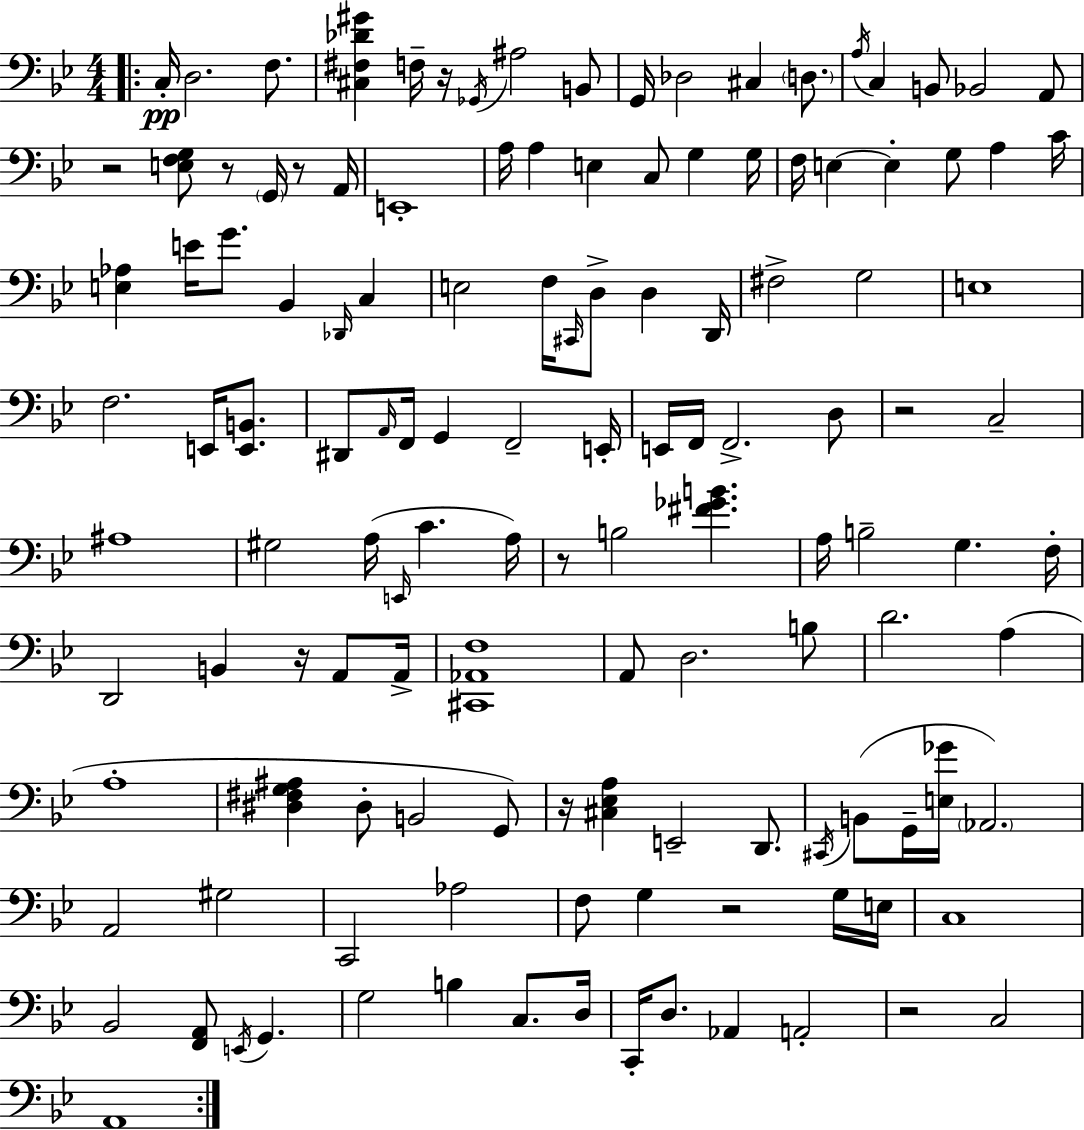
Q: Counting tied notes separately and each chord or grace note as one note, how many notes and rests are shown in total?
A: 130